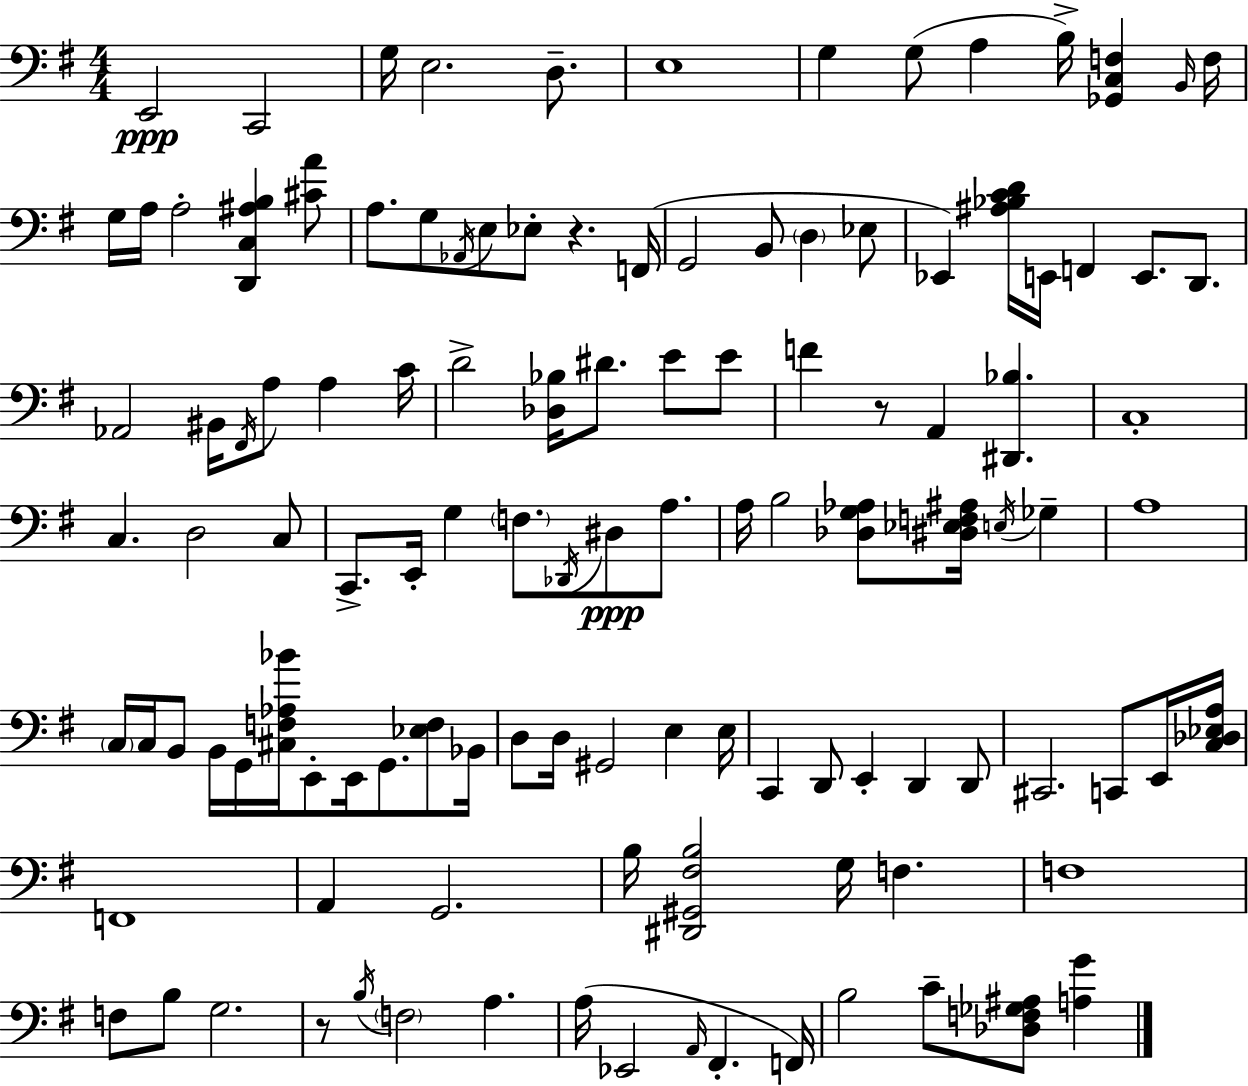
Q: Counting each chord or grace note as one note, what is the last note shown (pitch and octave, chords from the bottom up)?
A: [A3,G4]